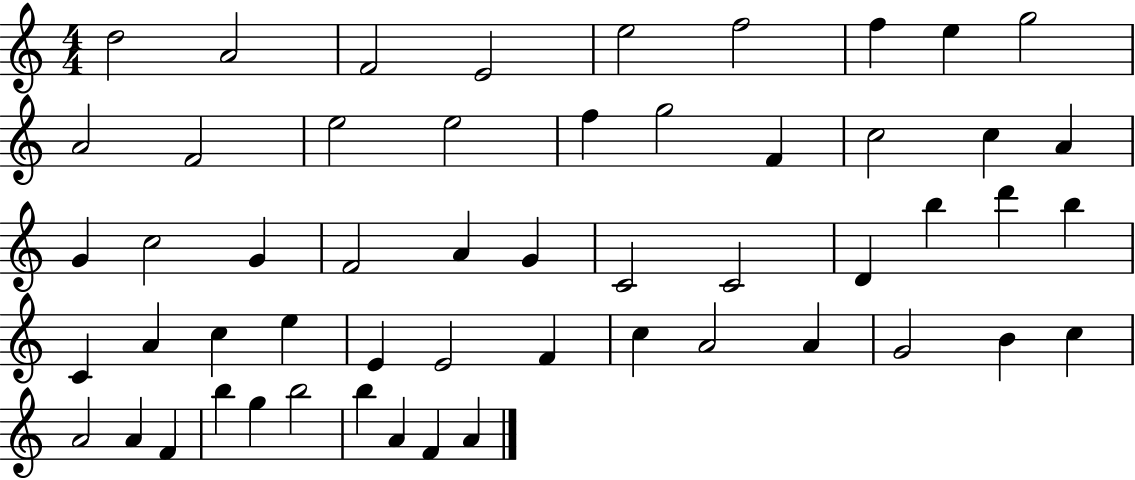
D5/h A4/h F4/h E4/h E5/h F5/h F5/q E5/q G5/h A4/h F4/h E5/h E5/h F5/q G5/h F4/q C5/h C5/q A4/q G4/q C5/h G4/q F4/h A4/q G4/q C4/h C4/h D4/q B5/q D6/q B5/q C4/q A4/q C5/q E5/q E4/q E4/h F4/q C5/q A4/h A4/q G4/h B4/q C5/q A4/h A4/q F4/q B5/q G5/q B5/h B5/q A4/q F4/q A4/q